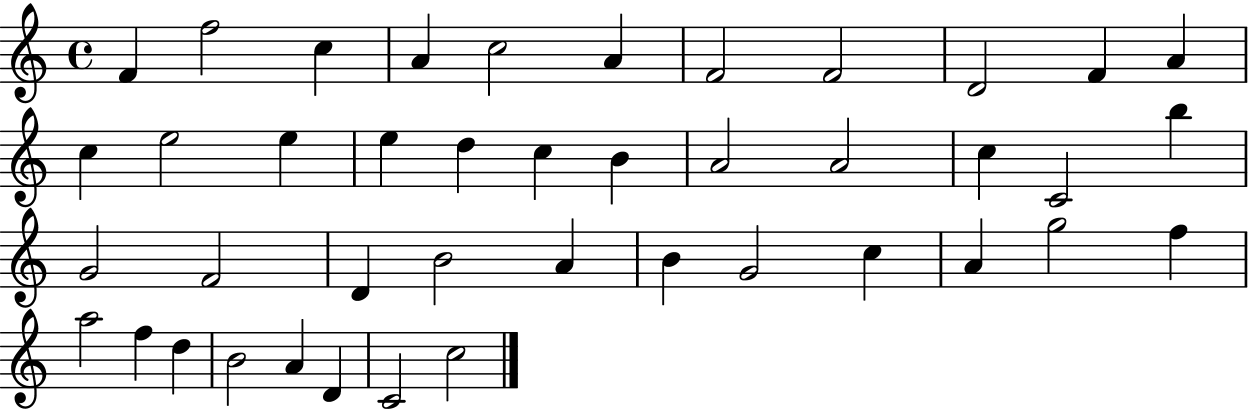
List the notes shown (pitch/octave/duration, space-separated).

F4/q F5/h C5/q A4/q C5/h A4/q F4/h F4/h D4/h F4/q A4/q C5/q E5/h E5/q E5/q D5/q C5/q B4/q A4/h A4/h C5/q C4/h B5/q G4/h F4/h D4/q B4/h A4/q B4/q G4/h C5/q A4/q G5/h F5/q A5/h F5/q D5/q B4/h A4/q D4/q C4/h C5/h